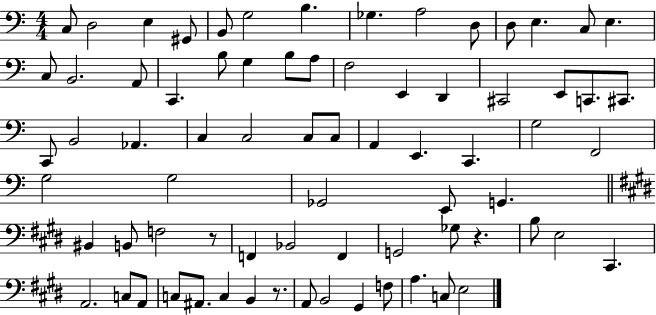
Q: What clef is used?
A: bass